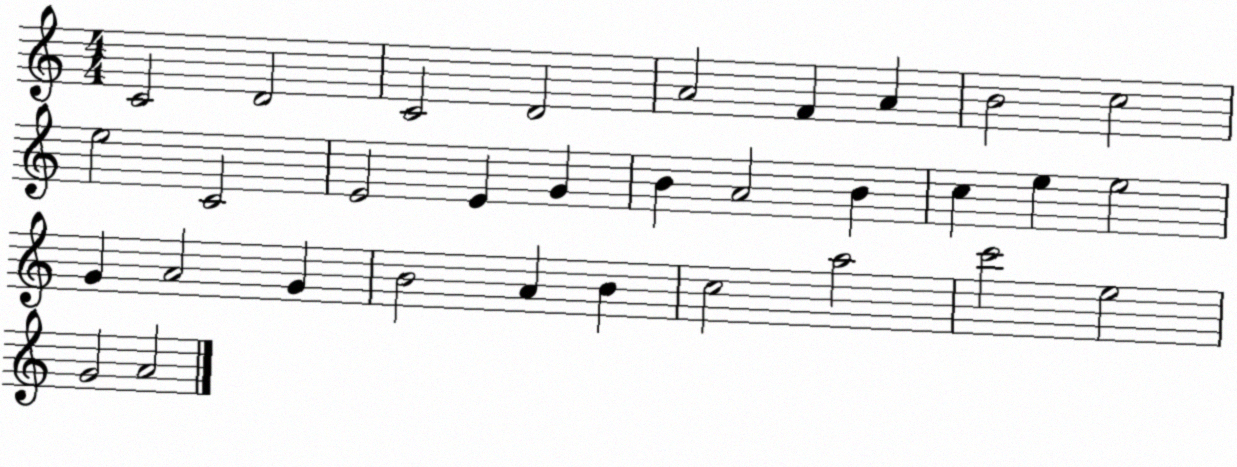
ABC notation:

X:1
T:
M:4/4
L:1/8
K:C
C4 D4 | C4 D4 | A4 F2 A2 | B4 c4 |
e4 C4 | E4 E2 G2 | B2 A4 B2 | c2 e2 e4 |
G2 A4 G2 | B4 A2 B2 | c4 a4 | c'4 e4 |
G4 A4 |]